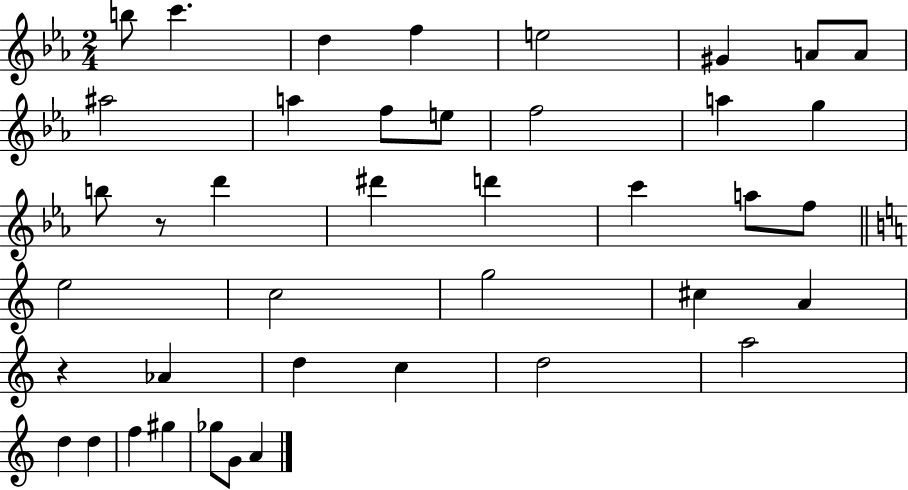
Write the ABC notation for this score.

X:1
T:
M:2/4
L:1/8
K:Eb
=b c'3 | d2 f2 | =e4 | ^G2 =A =A |
^a4 | =a2 f =e | f4 | =a2 g2 |
=b z d'2 | ^d'2 =d'2 | c'2 =a f ||
K:C
e4 | c4 | g4 | ^c2 A2 |
z2 _A2 | d2 c2 | d4 | a4 |
d2 d2 | f2 ^g2 | _g =G A2 |]